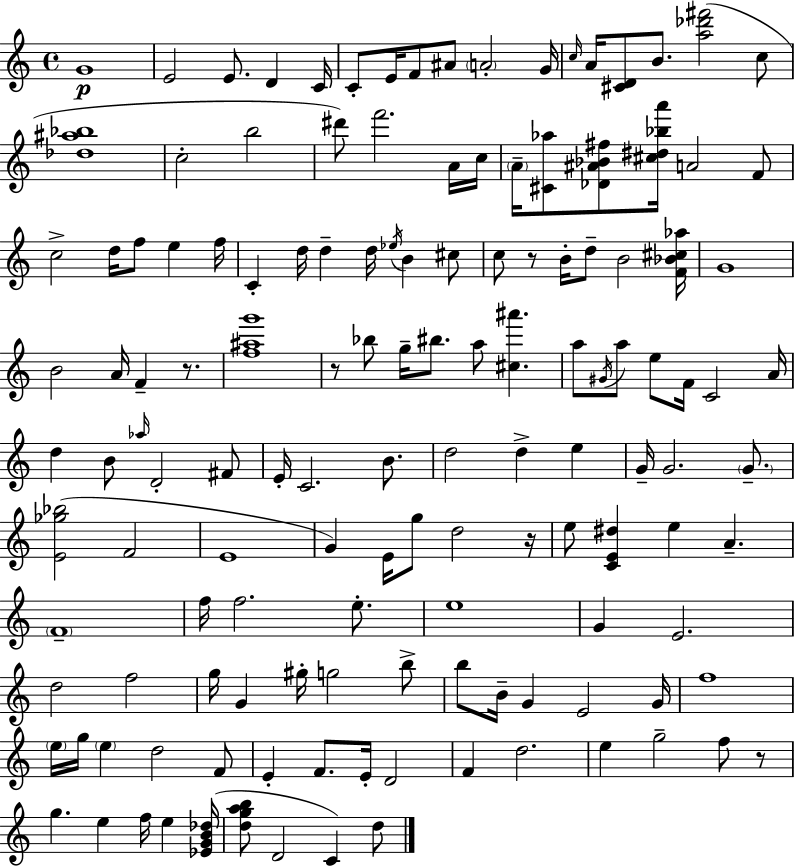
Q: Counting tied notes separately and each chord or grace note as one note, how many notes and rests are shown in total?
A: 137